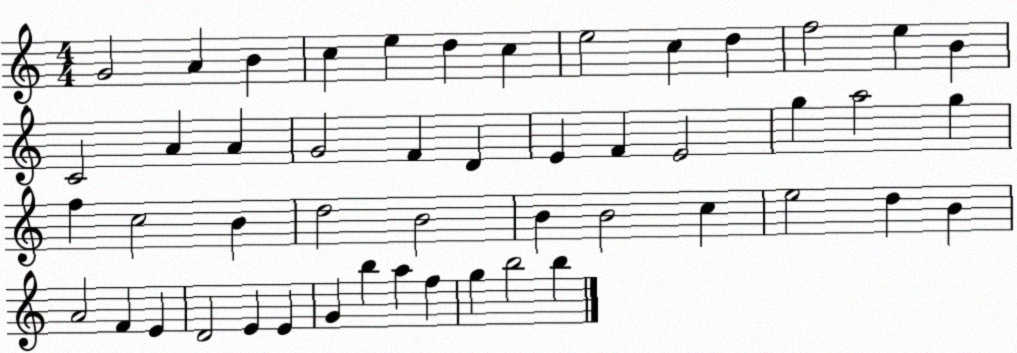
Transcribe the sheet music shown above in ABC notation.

X:1
T:
M:4/4
L:1/8
K:C
G4 A2 B2 | c2 e2 d2 c2 | e4 c2 d2 | f4 e2 B2 |
C4 A2 A2 | G4 F2 D2 | E2 F2 E4 | g2 a4 g2 |
f2 c4 B2 | d4 B4 | B2 B4 c2 | e4 d2 B2 |
A4 F2 E2 | D4 E2 E2 | G2 b2 a2 f2 | g2 b4 b2 |]